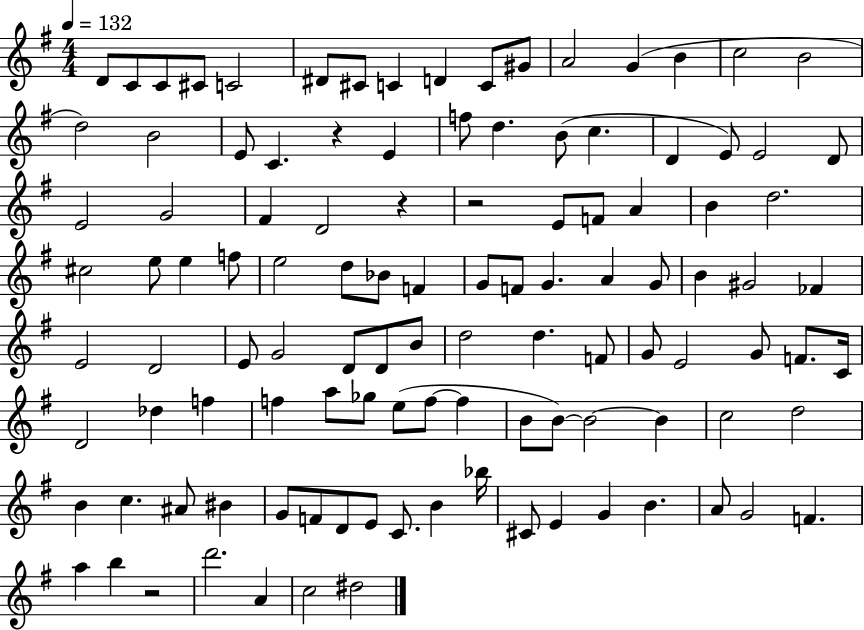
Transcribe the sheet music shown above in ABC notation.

X:1
T:
M:4/4
L:1/8
Q:1/4=132
K:G
D C C ^C =C4 | ^D ^C =C2 =D2 =C ^G | A4 (G2 B2 | c4 B4 |
d4) B4 | E C3 z2 E2 | =f d3 (B c3 | D2 E) E4 D |
E4 G4 | F2 D4 z2 | z4 E =F A2 | B2 d6 |
^c4 e e2 =f | e4 d _B =F2 | G =F G3 A2 G | B2 ^G4 _F2 |
E4 D4 | E G4 D D B | d4 d3 =F | G E4 G =F3/2 C/2 |
D4 _d2 =f2 | =f2 a _g (e =f- =f2 | B B-) B4- B2 | c4 d4 |
B2 c3 ^A ^B2 | G =F D E C3/2 B2 _b/2 | ^C E2 G2 B3 | A G4 =F3 |
a2 b2 z4 | d'6 A2 | c4 ^d4 |]